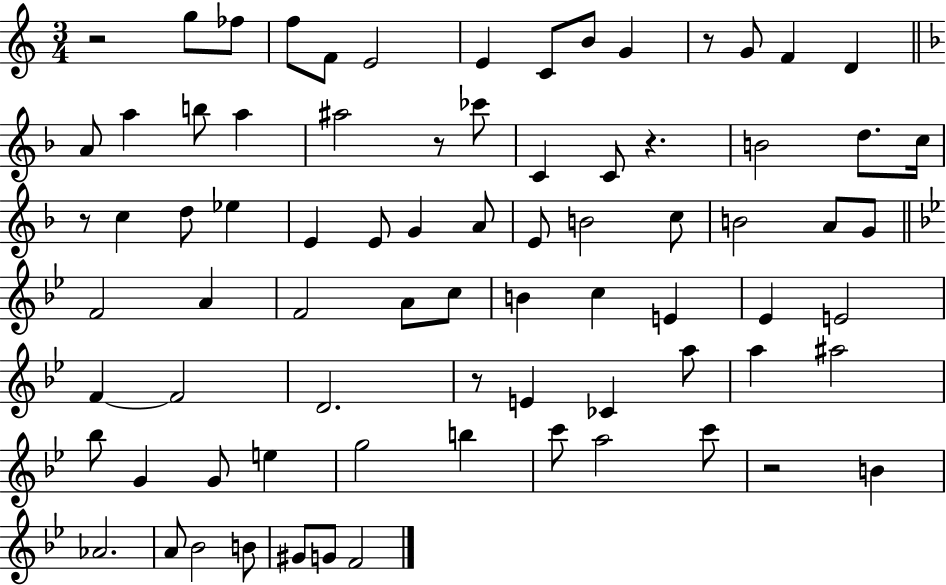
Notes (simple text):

R/h G5/e Fb5/e F5/e F4/e E4/h E4/q C4/e B4/e G4/q R/e G4/e F4/q D4/q A4/e A5/q B5/e A5/q A#5/h R/e Cb6/e C4/q C4/e R/q. B4/h D5/e. C5/s R/e C5/q D5/e Eb5/q E4/q E4/e G4/q A4/e E4/e B4/h C5/e B4/h A4/e G4/e F4/h A4/q F4/h A4/e C5/e B4/q C5/q E4/q Eb4/q E4/h F4/q F4/h D4/h. R/e E4/q Cb4/q A5/e A5/q A#5/h Bb5/e G4/q G4/e E5/q G5/h B5/q C6/e A5/h C6/e R/h B4/q Ab4/h. A4/e Bb4/h B4/e G#4/e G4/e F4/h